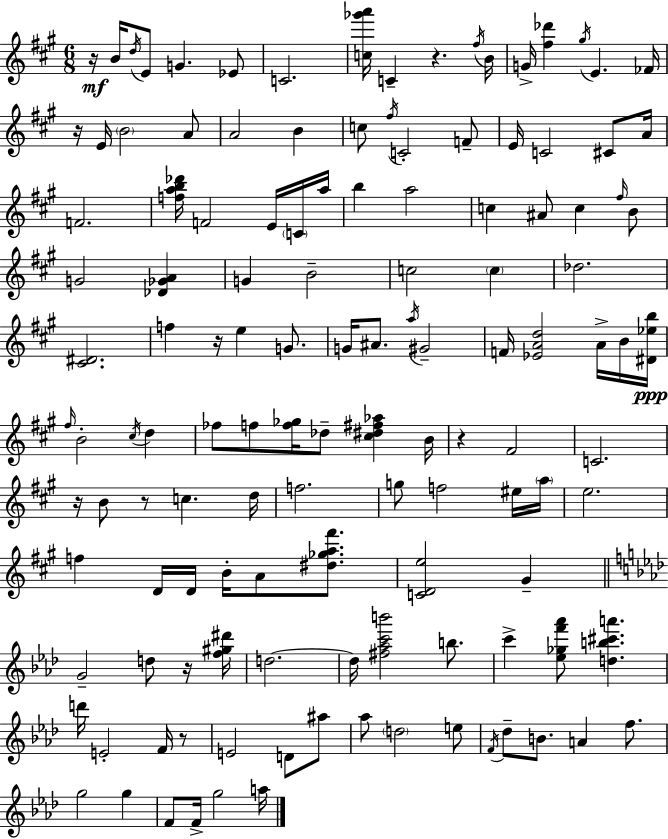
R/s B4/s {D5/s} E4/e G4/q. Eb4/e C4/h. [C5,Gb6,A6]/s C4/q R/q. {F#5/s} B4/s G4/s [F#5,Db6]/q {G#5/s} E4/q. Fb4/s R/s E4/s B4/h A4/e A4/h B4/q C5/e {F#5/s} C4/h F4/e E4/s C4/h C#4/e A4/s F4/h. [F5,A5,B5,Db6]/s F4/h E4/s C4/s A5/s B5/q A5/h C5/q A#4/e C5/q {F#5/s} B4/e G4/h [Db4,Gb4,A4]/q G4/q B4/h C5/h C5/q Db5/h. [C#4,D#4]/h. F5/q R/s E5/q G4/e. G4/s A#4/e. {A5/s} G#4/h F4/s [Eb4,A4,D5]/h A4/s B4/s [D#4,Eb5,B5]/s {F#5/s} B4/h {C#5/s} D5/q Fb5/e F5/e [F5,Gb5]/s Db5/e [C#5,D#5,F#5,Ab5]/q B4/s R/q F#4/h C4/h. R/s B4/e R/e C5/q. D5/s F5/h. G5/e F5/h E#5/s A5/s E5/h. F5/q D4/s D4/s B4/s A4/e [D#5,Gb5,A5,F#6]/e. [C4,D4,E5]/h G#4/q G4/h D5/e R/s [F5,G#5,D#6]/s D5/h. D5/s [F#5,Ab5,C6,B6]/h B5/e. C6/q [Eb5,Gb5,F6,Ab6]/e [D5,B5,C#6,A6]/q. D6/s E4/h F4/s R/e E4/h D4/e A#5/e Ab5/e D5/h E5/e {F4/s} Db5/e B4/e. A4/q F5/e. G5/h G5/q F4/e F4/s G5/h A5/s